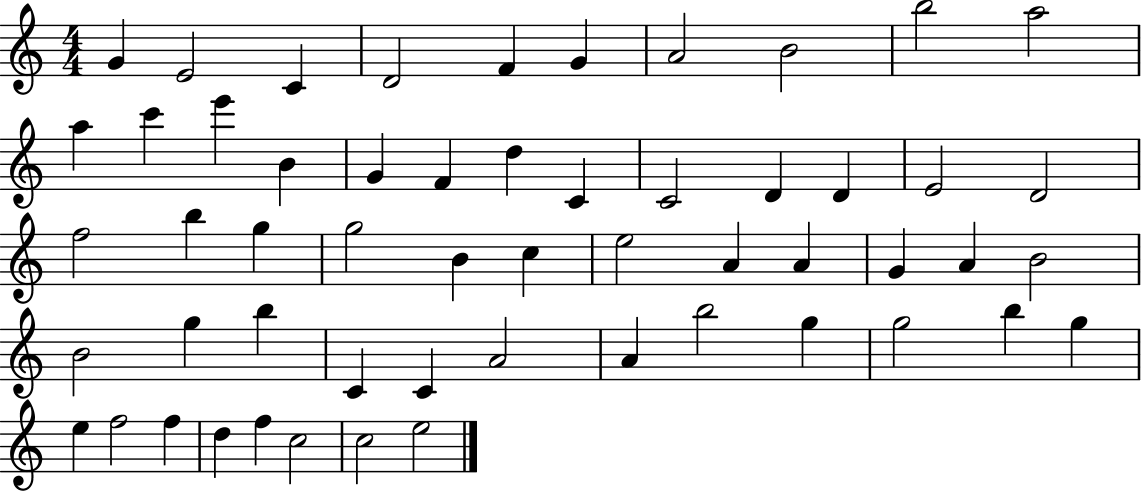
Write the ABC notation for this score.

X:1
T:
M:4/4
L:1/8
K:C
G2 E4 C2 | D4 F2 G2 | A4 B4 | b4 a4 |
a2 c'2 e'2 B2 | G2 F2 d2 C2 | C4 D2 D2 | E4 D4 |
f4 b2 g2 | g4 B2 c2 | e4 A2 A2 | G2 A2 B4 |
B4 g2 b2 | C2 C2 A4 | A2 b4 g2 | g4 b2 g2 |
e2 f4 f2 | d2 f2 c4 | c4 e4 |]